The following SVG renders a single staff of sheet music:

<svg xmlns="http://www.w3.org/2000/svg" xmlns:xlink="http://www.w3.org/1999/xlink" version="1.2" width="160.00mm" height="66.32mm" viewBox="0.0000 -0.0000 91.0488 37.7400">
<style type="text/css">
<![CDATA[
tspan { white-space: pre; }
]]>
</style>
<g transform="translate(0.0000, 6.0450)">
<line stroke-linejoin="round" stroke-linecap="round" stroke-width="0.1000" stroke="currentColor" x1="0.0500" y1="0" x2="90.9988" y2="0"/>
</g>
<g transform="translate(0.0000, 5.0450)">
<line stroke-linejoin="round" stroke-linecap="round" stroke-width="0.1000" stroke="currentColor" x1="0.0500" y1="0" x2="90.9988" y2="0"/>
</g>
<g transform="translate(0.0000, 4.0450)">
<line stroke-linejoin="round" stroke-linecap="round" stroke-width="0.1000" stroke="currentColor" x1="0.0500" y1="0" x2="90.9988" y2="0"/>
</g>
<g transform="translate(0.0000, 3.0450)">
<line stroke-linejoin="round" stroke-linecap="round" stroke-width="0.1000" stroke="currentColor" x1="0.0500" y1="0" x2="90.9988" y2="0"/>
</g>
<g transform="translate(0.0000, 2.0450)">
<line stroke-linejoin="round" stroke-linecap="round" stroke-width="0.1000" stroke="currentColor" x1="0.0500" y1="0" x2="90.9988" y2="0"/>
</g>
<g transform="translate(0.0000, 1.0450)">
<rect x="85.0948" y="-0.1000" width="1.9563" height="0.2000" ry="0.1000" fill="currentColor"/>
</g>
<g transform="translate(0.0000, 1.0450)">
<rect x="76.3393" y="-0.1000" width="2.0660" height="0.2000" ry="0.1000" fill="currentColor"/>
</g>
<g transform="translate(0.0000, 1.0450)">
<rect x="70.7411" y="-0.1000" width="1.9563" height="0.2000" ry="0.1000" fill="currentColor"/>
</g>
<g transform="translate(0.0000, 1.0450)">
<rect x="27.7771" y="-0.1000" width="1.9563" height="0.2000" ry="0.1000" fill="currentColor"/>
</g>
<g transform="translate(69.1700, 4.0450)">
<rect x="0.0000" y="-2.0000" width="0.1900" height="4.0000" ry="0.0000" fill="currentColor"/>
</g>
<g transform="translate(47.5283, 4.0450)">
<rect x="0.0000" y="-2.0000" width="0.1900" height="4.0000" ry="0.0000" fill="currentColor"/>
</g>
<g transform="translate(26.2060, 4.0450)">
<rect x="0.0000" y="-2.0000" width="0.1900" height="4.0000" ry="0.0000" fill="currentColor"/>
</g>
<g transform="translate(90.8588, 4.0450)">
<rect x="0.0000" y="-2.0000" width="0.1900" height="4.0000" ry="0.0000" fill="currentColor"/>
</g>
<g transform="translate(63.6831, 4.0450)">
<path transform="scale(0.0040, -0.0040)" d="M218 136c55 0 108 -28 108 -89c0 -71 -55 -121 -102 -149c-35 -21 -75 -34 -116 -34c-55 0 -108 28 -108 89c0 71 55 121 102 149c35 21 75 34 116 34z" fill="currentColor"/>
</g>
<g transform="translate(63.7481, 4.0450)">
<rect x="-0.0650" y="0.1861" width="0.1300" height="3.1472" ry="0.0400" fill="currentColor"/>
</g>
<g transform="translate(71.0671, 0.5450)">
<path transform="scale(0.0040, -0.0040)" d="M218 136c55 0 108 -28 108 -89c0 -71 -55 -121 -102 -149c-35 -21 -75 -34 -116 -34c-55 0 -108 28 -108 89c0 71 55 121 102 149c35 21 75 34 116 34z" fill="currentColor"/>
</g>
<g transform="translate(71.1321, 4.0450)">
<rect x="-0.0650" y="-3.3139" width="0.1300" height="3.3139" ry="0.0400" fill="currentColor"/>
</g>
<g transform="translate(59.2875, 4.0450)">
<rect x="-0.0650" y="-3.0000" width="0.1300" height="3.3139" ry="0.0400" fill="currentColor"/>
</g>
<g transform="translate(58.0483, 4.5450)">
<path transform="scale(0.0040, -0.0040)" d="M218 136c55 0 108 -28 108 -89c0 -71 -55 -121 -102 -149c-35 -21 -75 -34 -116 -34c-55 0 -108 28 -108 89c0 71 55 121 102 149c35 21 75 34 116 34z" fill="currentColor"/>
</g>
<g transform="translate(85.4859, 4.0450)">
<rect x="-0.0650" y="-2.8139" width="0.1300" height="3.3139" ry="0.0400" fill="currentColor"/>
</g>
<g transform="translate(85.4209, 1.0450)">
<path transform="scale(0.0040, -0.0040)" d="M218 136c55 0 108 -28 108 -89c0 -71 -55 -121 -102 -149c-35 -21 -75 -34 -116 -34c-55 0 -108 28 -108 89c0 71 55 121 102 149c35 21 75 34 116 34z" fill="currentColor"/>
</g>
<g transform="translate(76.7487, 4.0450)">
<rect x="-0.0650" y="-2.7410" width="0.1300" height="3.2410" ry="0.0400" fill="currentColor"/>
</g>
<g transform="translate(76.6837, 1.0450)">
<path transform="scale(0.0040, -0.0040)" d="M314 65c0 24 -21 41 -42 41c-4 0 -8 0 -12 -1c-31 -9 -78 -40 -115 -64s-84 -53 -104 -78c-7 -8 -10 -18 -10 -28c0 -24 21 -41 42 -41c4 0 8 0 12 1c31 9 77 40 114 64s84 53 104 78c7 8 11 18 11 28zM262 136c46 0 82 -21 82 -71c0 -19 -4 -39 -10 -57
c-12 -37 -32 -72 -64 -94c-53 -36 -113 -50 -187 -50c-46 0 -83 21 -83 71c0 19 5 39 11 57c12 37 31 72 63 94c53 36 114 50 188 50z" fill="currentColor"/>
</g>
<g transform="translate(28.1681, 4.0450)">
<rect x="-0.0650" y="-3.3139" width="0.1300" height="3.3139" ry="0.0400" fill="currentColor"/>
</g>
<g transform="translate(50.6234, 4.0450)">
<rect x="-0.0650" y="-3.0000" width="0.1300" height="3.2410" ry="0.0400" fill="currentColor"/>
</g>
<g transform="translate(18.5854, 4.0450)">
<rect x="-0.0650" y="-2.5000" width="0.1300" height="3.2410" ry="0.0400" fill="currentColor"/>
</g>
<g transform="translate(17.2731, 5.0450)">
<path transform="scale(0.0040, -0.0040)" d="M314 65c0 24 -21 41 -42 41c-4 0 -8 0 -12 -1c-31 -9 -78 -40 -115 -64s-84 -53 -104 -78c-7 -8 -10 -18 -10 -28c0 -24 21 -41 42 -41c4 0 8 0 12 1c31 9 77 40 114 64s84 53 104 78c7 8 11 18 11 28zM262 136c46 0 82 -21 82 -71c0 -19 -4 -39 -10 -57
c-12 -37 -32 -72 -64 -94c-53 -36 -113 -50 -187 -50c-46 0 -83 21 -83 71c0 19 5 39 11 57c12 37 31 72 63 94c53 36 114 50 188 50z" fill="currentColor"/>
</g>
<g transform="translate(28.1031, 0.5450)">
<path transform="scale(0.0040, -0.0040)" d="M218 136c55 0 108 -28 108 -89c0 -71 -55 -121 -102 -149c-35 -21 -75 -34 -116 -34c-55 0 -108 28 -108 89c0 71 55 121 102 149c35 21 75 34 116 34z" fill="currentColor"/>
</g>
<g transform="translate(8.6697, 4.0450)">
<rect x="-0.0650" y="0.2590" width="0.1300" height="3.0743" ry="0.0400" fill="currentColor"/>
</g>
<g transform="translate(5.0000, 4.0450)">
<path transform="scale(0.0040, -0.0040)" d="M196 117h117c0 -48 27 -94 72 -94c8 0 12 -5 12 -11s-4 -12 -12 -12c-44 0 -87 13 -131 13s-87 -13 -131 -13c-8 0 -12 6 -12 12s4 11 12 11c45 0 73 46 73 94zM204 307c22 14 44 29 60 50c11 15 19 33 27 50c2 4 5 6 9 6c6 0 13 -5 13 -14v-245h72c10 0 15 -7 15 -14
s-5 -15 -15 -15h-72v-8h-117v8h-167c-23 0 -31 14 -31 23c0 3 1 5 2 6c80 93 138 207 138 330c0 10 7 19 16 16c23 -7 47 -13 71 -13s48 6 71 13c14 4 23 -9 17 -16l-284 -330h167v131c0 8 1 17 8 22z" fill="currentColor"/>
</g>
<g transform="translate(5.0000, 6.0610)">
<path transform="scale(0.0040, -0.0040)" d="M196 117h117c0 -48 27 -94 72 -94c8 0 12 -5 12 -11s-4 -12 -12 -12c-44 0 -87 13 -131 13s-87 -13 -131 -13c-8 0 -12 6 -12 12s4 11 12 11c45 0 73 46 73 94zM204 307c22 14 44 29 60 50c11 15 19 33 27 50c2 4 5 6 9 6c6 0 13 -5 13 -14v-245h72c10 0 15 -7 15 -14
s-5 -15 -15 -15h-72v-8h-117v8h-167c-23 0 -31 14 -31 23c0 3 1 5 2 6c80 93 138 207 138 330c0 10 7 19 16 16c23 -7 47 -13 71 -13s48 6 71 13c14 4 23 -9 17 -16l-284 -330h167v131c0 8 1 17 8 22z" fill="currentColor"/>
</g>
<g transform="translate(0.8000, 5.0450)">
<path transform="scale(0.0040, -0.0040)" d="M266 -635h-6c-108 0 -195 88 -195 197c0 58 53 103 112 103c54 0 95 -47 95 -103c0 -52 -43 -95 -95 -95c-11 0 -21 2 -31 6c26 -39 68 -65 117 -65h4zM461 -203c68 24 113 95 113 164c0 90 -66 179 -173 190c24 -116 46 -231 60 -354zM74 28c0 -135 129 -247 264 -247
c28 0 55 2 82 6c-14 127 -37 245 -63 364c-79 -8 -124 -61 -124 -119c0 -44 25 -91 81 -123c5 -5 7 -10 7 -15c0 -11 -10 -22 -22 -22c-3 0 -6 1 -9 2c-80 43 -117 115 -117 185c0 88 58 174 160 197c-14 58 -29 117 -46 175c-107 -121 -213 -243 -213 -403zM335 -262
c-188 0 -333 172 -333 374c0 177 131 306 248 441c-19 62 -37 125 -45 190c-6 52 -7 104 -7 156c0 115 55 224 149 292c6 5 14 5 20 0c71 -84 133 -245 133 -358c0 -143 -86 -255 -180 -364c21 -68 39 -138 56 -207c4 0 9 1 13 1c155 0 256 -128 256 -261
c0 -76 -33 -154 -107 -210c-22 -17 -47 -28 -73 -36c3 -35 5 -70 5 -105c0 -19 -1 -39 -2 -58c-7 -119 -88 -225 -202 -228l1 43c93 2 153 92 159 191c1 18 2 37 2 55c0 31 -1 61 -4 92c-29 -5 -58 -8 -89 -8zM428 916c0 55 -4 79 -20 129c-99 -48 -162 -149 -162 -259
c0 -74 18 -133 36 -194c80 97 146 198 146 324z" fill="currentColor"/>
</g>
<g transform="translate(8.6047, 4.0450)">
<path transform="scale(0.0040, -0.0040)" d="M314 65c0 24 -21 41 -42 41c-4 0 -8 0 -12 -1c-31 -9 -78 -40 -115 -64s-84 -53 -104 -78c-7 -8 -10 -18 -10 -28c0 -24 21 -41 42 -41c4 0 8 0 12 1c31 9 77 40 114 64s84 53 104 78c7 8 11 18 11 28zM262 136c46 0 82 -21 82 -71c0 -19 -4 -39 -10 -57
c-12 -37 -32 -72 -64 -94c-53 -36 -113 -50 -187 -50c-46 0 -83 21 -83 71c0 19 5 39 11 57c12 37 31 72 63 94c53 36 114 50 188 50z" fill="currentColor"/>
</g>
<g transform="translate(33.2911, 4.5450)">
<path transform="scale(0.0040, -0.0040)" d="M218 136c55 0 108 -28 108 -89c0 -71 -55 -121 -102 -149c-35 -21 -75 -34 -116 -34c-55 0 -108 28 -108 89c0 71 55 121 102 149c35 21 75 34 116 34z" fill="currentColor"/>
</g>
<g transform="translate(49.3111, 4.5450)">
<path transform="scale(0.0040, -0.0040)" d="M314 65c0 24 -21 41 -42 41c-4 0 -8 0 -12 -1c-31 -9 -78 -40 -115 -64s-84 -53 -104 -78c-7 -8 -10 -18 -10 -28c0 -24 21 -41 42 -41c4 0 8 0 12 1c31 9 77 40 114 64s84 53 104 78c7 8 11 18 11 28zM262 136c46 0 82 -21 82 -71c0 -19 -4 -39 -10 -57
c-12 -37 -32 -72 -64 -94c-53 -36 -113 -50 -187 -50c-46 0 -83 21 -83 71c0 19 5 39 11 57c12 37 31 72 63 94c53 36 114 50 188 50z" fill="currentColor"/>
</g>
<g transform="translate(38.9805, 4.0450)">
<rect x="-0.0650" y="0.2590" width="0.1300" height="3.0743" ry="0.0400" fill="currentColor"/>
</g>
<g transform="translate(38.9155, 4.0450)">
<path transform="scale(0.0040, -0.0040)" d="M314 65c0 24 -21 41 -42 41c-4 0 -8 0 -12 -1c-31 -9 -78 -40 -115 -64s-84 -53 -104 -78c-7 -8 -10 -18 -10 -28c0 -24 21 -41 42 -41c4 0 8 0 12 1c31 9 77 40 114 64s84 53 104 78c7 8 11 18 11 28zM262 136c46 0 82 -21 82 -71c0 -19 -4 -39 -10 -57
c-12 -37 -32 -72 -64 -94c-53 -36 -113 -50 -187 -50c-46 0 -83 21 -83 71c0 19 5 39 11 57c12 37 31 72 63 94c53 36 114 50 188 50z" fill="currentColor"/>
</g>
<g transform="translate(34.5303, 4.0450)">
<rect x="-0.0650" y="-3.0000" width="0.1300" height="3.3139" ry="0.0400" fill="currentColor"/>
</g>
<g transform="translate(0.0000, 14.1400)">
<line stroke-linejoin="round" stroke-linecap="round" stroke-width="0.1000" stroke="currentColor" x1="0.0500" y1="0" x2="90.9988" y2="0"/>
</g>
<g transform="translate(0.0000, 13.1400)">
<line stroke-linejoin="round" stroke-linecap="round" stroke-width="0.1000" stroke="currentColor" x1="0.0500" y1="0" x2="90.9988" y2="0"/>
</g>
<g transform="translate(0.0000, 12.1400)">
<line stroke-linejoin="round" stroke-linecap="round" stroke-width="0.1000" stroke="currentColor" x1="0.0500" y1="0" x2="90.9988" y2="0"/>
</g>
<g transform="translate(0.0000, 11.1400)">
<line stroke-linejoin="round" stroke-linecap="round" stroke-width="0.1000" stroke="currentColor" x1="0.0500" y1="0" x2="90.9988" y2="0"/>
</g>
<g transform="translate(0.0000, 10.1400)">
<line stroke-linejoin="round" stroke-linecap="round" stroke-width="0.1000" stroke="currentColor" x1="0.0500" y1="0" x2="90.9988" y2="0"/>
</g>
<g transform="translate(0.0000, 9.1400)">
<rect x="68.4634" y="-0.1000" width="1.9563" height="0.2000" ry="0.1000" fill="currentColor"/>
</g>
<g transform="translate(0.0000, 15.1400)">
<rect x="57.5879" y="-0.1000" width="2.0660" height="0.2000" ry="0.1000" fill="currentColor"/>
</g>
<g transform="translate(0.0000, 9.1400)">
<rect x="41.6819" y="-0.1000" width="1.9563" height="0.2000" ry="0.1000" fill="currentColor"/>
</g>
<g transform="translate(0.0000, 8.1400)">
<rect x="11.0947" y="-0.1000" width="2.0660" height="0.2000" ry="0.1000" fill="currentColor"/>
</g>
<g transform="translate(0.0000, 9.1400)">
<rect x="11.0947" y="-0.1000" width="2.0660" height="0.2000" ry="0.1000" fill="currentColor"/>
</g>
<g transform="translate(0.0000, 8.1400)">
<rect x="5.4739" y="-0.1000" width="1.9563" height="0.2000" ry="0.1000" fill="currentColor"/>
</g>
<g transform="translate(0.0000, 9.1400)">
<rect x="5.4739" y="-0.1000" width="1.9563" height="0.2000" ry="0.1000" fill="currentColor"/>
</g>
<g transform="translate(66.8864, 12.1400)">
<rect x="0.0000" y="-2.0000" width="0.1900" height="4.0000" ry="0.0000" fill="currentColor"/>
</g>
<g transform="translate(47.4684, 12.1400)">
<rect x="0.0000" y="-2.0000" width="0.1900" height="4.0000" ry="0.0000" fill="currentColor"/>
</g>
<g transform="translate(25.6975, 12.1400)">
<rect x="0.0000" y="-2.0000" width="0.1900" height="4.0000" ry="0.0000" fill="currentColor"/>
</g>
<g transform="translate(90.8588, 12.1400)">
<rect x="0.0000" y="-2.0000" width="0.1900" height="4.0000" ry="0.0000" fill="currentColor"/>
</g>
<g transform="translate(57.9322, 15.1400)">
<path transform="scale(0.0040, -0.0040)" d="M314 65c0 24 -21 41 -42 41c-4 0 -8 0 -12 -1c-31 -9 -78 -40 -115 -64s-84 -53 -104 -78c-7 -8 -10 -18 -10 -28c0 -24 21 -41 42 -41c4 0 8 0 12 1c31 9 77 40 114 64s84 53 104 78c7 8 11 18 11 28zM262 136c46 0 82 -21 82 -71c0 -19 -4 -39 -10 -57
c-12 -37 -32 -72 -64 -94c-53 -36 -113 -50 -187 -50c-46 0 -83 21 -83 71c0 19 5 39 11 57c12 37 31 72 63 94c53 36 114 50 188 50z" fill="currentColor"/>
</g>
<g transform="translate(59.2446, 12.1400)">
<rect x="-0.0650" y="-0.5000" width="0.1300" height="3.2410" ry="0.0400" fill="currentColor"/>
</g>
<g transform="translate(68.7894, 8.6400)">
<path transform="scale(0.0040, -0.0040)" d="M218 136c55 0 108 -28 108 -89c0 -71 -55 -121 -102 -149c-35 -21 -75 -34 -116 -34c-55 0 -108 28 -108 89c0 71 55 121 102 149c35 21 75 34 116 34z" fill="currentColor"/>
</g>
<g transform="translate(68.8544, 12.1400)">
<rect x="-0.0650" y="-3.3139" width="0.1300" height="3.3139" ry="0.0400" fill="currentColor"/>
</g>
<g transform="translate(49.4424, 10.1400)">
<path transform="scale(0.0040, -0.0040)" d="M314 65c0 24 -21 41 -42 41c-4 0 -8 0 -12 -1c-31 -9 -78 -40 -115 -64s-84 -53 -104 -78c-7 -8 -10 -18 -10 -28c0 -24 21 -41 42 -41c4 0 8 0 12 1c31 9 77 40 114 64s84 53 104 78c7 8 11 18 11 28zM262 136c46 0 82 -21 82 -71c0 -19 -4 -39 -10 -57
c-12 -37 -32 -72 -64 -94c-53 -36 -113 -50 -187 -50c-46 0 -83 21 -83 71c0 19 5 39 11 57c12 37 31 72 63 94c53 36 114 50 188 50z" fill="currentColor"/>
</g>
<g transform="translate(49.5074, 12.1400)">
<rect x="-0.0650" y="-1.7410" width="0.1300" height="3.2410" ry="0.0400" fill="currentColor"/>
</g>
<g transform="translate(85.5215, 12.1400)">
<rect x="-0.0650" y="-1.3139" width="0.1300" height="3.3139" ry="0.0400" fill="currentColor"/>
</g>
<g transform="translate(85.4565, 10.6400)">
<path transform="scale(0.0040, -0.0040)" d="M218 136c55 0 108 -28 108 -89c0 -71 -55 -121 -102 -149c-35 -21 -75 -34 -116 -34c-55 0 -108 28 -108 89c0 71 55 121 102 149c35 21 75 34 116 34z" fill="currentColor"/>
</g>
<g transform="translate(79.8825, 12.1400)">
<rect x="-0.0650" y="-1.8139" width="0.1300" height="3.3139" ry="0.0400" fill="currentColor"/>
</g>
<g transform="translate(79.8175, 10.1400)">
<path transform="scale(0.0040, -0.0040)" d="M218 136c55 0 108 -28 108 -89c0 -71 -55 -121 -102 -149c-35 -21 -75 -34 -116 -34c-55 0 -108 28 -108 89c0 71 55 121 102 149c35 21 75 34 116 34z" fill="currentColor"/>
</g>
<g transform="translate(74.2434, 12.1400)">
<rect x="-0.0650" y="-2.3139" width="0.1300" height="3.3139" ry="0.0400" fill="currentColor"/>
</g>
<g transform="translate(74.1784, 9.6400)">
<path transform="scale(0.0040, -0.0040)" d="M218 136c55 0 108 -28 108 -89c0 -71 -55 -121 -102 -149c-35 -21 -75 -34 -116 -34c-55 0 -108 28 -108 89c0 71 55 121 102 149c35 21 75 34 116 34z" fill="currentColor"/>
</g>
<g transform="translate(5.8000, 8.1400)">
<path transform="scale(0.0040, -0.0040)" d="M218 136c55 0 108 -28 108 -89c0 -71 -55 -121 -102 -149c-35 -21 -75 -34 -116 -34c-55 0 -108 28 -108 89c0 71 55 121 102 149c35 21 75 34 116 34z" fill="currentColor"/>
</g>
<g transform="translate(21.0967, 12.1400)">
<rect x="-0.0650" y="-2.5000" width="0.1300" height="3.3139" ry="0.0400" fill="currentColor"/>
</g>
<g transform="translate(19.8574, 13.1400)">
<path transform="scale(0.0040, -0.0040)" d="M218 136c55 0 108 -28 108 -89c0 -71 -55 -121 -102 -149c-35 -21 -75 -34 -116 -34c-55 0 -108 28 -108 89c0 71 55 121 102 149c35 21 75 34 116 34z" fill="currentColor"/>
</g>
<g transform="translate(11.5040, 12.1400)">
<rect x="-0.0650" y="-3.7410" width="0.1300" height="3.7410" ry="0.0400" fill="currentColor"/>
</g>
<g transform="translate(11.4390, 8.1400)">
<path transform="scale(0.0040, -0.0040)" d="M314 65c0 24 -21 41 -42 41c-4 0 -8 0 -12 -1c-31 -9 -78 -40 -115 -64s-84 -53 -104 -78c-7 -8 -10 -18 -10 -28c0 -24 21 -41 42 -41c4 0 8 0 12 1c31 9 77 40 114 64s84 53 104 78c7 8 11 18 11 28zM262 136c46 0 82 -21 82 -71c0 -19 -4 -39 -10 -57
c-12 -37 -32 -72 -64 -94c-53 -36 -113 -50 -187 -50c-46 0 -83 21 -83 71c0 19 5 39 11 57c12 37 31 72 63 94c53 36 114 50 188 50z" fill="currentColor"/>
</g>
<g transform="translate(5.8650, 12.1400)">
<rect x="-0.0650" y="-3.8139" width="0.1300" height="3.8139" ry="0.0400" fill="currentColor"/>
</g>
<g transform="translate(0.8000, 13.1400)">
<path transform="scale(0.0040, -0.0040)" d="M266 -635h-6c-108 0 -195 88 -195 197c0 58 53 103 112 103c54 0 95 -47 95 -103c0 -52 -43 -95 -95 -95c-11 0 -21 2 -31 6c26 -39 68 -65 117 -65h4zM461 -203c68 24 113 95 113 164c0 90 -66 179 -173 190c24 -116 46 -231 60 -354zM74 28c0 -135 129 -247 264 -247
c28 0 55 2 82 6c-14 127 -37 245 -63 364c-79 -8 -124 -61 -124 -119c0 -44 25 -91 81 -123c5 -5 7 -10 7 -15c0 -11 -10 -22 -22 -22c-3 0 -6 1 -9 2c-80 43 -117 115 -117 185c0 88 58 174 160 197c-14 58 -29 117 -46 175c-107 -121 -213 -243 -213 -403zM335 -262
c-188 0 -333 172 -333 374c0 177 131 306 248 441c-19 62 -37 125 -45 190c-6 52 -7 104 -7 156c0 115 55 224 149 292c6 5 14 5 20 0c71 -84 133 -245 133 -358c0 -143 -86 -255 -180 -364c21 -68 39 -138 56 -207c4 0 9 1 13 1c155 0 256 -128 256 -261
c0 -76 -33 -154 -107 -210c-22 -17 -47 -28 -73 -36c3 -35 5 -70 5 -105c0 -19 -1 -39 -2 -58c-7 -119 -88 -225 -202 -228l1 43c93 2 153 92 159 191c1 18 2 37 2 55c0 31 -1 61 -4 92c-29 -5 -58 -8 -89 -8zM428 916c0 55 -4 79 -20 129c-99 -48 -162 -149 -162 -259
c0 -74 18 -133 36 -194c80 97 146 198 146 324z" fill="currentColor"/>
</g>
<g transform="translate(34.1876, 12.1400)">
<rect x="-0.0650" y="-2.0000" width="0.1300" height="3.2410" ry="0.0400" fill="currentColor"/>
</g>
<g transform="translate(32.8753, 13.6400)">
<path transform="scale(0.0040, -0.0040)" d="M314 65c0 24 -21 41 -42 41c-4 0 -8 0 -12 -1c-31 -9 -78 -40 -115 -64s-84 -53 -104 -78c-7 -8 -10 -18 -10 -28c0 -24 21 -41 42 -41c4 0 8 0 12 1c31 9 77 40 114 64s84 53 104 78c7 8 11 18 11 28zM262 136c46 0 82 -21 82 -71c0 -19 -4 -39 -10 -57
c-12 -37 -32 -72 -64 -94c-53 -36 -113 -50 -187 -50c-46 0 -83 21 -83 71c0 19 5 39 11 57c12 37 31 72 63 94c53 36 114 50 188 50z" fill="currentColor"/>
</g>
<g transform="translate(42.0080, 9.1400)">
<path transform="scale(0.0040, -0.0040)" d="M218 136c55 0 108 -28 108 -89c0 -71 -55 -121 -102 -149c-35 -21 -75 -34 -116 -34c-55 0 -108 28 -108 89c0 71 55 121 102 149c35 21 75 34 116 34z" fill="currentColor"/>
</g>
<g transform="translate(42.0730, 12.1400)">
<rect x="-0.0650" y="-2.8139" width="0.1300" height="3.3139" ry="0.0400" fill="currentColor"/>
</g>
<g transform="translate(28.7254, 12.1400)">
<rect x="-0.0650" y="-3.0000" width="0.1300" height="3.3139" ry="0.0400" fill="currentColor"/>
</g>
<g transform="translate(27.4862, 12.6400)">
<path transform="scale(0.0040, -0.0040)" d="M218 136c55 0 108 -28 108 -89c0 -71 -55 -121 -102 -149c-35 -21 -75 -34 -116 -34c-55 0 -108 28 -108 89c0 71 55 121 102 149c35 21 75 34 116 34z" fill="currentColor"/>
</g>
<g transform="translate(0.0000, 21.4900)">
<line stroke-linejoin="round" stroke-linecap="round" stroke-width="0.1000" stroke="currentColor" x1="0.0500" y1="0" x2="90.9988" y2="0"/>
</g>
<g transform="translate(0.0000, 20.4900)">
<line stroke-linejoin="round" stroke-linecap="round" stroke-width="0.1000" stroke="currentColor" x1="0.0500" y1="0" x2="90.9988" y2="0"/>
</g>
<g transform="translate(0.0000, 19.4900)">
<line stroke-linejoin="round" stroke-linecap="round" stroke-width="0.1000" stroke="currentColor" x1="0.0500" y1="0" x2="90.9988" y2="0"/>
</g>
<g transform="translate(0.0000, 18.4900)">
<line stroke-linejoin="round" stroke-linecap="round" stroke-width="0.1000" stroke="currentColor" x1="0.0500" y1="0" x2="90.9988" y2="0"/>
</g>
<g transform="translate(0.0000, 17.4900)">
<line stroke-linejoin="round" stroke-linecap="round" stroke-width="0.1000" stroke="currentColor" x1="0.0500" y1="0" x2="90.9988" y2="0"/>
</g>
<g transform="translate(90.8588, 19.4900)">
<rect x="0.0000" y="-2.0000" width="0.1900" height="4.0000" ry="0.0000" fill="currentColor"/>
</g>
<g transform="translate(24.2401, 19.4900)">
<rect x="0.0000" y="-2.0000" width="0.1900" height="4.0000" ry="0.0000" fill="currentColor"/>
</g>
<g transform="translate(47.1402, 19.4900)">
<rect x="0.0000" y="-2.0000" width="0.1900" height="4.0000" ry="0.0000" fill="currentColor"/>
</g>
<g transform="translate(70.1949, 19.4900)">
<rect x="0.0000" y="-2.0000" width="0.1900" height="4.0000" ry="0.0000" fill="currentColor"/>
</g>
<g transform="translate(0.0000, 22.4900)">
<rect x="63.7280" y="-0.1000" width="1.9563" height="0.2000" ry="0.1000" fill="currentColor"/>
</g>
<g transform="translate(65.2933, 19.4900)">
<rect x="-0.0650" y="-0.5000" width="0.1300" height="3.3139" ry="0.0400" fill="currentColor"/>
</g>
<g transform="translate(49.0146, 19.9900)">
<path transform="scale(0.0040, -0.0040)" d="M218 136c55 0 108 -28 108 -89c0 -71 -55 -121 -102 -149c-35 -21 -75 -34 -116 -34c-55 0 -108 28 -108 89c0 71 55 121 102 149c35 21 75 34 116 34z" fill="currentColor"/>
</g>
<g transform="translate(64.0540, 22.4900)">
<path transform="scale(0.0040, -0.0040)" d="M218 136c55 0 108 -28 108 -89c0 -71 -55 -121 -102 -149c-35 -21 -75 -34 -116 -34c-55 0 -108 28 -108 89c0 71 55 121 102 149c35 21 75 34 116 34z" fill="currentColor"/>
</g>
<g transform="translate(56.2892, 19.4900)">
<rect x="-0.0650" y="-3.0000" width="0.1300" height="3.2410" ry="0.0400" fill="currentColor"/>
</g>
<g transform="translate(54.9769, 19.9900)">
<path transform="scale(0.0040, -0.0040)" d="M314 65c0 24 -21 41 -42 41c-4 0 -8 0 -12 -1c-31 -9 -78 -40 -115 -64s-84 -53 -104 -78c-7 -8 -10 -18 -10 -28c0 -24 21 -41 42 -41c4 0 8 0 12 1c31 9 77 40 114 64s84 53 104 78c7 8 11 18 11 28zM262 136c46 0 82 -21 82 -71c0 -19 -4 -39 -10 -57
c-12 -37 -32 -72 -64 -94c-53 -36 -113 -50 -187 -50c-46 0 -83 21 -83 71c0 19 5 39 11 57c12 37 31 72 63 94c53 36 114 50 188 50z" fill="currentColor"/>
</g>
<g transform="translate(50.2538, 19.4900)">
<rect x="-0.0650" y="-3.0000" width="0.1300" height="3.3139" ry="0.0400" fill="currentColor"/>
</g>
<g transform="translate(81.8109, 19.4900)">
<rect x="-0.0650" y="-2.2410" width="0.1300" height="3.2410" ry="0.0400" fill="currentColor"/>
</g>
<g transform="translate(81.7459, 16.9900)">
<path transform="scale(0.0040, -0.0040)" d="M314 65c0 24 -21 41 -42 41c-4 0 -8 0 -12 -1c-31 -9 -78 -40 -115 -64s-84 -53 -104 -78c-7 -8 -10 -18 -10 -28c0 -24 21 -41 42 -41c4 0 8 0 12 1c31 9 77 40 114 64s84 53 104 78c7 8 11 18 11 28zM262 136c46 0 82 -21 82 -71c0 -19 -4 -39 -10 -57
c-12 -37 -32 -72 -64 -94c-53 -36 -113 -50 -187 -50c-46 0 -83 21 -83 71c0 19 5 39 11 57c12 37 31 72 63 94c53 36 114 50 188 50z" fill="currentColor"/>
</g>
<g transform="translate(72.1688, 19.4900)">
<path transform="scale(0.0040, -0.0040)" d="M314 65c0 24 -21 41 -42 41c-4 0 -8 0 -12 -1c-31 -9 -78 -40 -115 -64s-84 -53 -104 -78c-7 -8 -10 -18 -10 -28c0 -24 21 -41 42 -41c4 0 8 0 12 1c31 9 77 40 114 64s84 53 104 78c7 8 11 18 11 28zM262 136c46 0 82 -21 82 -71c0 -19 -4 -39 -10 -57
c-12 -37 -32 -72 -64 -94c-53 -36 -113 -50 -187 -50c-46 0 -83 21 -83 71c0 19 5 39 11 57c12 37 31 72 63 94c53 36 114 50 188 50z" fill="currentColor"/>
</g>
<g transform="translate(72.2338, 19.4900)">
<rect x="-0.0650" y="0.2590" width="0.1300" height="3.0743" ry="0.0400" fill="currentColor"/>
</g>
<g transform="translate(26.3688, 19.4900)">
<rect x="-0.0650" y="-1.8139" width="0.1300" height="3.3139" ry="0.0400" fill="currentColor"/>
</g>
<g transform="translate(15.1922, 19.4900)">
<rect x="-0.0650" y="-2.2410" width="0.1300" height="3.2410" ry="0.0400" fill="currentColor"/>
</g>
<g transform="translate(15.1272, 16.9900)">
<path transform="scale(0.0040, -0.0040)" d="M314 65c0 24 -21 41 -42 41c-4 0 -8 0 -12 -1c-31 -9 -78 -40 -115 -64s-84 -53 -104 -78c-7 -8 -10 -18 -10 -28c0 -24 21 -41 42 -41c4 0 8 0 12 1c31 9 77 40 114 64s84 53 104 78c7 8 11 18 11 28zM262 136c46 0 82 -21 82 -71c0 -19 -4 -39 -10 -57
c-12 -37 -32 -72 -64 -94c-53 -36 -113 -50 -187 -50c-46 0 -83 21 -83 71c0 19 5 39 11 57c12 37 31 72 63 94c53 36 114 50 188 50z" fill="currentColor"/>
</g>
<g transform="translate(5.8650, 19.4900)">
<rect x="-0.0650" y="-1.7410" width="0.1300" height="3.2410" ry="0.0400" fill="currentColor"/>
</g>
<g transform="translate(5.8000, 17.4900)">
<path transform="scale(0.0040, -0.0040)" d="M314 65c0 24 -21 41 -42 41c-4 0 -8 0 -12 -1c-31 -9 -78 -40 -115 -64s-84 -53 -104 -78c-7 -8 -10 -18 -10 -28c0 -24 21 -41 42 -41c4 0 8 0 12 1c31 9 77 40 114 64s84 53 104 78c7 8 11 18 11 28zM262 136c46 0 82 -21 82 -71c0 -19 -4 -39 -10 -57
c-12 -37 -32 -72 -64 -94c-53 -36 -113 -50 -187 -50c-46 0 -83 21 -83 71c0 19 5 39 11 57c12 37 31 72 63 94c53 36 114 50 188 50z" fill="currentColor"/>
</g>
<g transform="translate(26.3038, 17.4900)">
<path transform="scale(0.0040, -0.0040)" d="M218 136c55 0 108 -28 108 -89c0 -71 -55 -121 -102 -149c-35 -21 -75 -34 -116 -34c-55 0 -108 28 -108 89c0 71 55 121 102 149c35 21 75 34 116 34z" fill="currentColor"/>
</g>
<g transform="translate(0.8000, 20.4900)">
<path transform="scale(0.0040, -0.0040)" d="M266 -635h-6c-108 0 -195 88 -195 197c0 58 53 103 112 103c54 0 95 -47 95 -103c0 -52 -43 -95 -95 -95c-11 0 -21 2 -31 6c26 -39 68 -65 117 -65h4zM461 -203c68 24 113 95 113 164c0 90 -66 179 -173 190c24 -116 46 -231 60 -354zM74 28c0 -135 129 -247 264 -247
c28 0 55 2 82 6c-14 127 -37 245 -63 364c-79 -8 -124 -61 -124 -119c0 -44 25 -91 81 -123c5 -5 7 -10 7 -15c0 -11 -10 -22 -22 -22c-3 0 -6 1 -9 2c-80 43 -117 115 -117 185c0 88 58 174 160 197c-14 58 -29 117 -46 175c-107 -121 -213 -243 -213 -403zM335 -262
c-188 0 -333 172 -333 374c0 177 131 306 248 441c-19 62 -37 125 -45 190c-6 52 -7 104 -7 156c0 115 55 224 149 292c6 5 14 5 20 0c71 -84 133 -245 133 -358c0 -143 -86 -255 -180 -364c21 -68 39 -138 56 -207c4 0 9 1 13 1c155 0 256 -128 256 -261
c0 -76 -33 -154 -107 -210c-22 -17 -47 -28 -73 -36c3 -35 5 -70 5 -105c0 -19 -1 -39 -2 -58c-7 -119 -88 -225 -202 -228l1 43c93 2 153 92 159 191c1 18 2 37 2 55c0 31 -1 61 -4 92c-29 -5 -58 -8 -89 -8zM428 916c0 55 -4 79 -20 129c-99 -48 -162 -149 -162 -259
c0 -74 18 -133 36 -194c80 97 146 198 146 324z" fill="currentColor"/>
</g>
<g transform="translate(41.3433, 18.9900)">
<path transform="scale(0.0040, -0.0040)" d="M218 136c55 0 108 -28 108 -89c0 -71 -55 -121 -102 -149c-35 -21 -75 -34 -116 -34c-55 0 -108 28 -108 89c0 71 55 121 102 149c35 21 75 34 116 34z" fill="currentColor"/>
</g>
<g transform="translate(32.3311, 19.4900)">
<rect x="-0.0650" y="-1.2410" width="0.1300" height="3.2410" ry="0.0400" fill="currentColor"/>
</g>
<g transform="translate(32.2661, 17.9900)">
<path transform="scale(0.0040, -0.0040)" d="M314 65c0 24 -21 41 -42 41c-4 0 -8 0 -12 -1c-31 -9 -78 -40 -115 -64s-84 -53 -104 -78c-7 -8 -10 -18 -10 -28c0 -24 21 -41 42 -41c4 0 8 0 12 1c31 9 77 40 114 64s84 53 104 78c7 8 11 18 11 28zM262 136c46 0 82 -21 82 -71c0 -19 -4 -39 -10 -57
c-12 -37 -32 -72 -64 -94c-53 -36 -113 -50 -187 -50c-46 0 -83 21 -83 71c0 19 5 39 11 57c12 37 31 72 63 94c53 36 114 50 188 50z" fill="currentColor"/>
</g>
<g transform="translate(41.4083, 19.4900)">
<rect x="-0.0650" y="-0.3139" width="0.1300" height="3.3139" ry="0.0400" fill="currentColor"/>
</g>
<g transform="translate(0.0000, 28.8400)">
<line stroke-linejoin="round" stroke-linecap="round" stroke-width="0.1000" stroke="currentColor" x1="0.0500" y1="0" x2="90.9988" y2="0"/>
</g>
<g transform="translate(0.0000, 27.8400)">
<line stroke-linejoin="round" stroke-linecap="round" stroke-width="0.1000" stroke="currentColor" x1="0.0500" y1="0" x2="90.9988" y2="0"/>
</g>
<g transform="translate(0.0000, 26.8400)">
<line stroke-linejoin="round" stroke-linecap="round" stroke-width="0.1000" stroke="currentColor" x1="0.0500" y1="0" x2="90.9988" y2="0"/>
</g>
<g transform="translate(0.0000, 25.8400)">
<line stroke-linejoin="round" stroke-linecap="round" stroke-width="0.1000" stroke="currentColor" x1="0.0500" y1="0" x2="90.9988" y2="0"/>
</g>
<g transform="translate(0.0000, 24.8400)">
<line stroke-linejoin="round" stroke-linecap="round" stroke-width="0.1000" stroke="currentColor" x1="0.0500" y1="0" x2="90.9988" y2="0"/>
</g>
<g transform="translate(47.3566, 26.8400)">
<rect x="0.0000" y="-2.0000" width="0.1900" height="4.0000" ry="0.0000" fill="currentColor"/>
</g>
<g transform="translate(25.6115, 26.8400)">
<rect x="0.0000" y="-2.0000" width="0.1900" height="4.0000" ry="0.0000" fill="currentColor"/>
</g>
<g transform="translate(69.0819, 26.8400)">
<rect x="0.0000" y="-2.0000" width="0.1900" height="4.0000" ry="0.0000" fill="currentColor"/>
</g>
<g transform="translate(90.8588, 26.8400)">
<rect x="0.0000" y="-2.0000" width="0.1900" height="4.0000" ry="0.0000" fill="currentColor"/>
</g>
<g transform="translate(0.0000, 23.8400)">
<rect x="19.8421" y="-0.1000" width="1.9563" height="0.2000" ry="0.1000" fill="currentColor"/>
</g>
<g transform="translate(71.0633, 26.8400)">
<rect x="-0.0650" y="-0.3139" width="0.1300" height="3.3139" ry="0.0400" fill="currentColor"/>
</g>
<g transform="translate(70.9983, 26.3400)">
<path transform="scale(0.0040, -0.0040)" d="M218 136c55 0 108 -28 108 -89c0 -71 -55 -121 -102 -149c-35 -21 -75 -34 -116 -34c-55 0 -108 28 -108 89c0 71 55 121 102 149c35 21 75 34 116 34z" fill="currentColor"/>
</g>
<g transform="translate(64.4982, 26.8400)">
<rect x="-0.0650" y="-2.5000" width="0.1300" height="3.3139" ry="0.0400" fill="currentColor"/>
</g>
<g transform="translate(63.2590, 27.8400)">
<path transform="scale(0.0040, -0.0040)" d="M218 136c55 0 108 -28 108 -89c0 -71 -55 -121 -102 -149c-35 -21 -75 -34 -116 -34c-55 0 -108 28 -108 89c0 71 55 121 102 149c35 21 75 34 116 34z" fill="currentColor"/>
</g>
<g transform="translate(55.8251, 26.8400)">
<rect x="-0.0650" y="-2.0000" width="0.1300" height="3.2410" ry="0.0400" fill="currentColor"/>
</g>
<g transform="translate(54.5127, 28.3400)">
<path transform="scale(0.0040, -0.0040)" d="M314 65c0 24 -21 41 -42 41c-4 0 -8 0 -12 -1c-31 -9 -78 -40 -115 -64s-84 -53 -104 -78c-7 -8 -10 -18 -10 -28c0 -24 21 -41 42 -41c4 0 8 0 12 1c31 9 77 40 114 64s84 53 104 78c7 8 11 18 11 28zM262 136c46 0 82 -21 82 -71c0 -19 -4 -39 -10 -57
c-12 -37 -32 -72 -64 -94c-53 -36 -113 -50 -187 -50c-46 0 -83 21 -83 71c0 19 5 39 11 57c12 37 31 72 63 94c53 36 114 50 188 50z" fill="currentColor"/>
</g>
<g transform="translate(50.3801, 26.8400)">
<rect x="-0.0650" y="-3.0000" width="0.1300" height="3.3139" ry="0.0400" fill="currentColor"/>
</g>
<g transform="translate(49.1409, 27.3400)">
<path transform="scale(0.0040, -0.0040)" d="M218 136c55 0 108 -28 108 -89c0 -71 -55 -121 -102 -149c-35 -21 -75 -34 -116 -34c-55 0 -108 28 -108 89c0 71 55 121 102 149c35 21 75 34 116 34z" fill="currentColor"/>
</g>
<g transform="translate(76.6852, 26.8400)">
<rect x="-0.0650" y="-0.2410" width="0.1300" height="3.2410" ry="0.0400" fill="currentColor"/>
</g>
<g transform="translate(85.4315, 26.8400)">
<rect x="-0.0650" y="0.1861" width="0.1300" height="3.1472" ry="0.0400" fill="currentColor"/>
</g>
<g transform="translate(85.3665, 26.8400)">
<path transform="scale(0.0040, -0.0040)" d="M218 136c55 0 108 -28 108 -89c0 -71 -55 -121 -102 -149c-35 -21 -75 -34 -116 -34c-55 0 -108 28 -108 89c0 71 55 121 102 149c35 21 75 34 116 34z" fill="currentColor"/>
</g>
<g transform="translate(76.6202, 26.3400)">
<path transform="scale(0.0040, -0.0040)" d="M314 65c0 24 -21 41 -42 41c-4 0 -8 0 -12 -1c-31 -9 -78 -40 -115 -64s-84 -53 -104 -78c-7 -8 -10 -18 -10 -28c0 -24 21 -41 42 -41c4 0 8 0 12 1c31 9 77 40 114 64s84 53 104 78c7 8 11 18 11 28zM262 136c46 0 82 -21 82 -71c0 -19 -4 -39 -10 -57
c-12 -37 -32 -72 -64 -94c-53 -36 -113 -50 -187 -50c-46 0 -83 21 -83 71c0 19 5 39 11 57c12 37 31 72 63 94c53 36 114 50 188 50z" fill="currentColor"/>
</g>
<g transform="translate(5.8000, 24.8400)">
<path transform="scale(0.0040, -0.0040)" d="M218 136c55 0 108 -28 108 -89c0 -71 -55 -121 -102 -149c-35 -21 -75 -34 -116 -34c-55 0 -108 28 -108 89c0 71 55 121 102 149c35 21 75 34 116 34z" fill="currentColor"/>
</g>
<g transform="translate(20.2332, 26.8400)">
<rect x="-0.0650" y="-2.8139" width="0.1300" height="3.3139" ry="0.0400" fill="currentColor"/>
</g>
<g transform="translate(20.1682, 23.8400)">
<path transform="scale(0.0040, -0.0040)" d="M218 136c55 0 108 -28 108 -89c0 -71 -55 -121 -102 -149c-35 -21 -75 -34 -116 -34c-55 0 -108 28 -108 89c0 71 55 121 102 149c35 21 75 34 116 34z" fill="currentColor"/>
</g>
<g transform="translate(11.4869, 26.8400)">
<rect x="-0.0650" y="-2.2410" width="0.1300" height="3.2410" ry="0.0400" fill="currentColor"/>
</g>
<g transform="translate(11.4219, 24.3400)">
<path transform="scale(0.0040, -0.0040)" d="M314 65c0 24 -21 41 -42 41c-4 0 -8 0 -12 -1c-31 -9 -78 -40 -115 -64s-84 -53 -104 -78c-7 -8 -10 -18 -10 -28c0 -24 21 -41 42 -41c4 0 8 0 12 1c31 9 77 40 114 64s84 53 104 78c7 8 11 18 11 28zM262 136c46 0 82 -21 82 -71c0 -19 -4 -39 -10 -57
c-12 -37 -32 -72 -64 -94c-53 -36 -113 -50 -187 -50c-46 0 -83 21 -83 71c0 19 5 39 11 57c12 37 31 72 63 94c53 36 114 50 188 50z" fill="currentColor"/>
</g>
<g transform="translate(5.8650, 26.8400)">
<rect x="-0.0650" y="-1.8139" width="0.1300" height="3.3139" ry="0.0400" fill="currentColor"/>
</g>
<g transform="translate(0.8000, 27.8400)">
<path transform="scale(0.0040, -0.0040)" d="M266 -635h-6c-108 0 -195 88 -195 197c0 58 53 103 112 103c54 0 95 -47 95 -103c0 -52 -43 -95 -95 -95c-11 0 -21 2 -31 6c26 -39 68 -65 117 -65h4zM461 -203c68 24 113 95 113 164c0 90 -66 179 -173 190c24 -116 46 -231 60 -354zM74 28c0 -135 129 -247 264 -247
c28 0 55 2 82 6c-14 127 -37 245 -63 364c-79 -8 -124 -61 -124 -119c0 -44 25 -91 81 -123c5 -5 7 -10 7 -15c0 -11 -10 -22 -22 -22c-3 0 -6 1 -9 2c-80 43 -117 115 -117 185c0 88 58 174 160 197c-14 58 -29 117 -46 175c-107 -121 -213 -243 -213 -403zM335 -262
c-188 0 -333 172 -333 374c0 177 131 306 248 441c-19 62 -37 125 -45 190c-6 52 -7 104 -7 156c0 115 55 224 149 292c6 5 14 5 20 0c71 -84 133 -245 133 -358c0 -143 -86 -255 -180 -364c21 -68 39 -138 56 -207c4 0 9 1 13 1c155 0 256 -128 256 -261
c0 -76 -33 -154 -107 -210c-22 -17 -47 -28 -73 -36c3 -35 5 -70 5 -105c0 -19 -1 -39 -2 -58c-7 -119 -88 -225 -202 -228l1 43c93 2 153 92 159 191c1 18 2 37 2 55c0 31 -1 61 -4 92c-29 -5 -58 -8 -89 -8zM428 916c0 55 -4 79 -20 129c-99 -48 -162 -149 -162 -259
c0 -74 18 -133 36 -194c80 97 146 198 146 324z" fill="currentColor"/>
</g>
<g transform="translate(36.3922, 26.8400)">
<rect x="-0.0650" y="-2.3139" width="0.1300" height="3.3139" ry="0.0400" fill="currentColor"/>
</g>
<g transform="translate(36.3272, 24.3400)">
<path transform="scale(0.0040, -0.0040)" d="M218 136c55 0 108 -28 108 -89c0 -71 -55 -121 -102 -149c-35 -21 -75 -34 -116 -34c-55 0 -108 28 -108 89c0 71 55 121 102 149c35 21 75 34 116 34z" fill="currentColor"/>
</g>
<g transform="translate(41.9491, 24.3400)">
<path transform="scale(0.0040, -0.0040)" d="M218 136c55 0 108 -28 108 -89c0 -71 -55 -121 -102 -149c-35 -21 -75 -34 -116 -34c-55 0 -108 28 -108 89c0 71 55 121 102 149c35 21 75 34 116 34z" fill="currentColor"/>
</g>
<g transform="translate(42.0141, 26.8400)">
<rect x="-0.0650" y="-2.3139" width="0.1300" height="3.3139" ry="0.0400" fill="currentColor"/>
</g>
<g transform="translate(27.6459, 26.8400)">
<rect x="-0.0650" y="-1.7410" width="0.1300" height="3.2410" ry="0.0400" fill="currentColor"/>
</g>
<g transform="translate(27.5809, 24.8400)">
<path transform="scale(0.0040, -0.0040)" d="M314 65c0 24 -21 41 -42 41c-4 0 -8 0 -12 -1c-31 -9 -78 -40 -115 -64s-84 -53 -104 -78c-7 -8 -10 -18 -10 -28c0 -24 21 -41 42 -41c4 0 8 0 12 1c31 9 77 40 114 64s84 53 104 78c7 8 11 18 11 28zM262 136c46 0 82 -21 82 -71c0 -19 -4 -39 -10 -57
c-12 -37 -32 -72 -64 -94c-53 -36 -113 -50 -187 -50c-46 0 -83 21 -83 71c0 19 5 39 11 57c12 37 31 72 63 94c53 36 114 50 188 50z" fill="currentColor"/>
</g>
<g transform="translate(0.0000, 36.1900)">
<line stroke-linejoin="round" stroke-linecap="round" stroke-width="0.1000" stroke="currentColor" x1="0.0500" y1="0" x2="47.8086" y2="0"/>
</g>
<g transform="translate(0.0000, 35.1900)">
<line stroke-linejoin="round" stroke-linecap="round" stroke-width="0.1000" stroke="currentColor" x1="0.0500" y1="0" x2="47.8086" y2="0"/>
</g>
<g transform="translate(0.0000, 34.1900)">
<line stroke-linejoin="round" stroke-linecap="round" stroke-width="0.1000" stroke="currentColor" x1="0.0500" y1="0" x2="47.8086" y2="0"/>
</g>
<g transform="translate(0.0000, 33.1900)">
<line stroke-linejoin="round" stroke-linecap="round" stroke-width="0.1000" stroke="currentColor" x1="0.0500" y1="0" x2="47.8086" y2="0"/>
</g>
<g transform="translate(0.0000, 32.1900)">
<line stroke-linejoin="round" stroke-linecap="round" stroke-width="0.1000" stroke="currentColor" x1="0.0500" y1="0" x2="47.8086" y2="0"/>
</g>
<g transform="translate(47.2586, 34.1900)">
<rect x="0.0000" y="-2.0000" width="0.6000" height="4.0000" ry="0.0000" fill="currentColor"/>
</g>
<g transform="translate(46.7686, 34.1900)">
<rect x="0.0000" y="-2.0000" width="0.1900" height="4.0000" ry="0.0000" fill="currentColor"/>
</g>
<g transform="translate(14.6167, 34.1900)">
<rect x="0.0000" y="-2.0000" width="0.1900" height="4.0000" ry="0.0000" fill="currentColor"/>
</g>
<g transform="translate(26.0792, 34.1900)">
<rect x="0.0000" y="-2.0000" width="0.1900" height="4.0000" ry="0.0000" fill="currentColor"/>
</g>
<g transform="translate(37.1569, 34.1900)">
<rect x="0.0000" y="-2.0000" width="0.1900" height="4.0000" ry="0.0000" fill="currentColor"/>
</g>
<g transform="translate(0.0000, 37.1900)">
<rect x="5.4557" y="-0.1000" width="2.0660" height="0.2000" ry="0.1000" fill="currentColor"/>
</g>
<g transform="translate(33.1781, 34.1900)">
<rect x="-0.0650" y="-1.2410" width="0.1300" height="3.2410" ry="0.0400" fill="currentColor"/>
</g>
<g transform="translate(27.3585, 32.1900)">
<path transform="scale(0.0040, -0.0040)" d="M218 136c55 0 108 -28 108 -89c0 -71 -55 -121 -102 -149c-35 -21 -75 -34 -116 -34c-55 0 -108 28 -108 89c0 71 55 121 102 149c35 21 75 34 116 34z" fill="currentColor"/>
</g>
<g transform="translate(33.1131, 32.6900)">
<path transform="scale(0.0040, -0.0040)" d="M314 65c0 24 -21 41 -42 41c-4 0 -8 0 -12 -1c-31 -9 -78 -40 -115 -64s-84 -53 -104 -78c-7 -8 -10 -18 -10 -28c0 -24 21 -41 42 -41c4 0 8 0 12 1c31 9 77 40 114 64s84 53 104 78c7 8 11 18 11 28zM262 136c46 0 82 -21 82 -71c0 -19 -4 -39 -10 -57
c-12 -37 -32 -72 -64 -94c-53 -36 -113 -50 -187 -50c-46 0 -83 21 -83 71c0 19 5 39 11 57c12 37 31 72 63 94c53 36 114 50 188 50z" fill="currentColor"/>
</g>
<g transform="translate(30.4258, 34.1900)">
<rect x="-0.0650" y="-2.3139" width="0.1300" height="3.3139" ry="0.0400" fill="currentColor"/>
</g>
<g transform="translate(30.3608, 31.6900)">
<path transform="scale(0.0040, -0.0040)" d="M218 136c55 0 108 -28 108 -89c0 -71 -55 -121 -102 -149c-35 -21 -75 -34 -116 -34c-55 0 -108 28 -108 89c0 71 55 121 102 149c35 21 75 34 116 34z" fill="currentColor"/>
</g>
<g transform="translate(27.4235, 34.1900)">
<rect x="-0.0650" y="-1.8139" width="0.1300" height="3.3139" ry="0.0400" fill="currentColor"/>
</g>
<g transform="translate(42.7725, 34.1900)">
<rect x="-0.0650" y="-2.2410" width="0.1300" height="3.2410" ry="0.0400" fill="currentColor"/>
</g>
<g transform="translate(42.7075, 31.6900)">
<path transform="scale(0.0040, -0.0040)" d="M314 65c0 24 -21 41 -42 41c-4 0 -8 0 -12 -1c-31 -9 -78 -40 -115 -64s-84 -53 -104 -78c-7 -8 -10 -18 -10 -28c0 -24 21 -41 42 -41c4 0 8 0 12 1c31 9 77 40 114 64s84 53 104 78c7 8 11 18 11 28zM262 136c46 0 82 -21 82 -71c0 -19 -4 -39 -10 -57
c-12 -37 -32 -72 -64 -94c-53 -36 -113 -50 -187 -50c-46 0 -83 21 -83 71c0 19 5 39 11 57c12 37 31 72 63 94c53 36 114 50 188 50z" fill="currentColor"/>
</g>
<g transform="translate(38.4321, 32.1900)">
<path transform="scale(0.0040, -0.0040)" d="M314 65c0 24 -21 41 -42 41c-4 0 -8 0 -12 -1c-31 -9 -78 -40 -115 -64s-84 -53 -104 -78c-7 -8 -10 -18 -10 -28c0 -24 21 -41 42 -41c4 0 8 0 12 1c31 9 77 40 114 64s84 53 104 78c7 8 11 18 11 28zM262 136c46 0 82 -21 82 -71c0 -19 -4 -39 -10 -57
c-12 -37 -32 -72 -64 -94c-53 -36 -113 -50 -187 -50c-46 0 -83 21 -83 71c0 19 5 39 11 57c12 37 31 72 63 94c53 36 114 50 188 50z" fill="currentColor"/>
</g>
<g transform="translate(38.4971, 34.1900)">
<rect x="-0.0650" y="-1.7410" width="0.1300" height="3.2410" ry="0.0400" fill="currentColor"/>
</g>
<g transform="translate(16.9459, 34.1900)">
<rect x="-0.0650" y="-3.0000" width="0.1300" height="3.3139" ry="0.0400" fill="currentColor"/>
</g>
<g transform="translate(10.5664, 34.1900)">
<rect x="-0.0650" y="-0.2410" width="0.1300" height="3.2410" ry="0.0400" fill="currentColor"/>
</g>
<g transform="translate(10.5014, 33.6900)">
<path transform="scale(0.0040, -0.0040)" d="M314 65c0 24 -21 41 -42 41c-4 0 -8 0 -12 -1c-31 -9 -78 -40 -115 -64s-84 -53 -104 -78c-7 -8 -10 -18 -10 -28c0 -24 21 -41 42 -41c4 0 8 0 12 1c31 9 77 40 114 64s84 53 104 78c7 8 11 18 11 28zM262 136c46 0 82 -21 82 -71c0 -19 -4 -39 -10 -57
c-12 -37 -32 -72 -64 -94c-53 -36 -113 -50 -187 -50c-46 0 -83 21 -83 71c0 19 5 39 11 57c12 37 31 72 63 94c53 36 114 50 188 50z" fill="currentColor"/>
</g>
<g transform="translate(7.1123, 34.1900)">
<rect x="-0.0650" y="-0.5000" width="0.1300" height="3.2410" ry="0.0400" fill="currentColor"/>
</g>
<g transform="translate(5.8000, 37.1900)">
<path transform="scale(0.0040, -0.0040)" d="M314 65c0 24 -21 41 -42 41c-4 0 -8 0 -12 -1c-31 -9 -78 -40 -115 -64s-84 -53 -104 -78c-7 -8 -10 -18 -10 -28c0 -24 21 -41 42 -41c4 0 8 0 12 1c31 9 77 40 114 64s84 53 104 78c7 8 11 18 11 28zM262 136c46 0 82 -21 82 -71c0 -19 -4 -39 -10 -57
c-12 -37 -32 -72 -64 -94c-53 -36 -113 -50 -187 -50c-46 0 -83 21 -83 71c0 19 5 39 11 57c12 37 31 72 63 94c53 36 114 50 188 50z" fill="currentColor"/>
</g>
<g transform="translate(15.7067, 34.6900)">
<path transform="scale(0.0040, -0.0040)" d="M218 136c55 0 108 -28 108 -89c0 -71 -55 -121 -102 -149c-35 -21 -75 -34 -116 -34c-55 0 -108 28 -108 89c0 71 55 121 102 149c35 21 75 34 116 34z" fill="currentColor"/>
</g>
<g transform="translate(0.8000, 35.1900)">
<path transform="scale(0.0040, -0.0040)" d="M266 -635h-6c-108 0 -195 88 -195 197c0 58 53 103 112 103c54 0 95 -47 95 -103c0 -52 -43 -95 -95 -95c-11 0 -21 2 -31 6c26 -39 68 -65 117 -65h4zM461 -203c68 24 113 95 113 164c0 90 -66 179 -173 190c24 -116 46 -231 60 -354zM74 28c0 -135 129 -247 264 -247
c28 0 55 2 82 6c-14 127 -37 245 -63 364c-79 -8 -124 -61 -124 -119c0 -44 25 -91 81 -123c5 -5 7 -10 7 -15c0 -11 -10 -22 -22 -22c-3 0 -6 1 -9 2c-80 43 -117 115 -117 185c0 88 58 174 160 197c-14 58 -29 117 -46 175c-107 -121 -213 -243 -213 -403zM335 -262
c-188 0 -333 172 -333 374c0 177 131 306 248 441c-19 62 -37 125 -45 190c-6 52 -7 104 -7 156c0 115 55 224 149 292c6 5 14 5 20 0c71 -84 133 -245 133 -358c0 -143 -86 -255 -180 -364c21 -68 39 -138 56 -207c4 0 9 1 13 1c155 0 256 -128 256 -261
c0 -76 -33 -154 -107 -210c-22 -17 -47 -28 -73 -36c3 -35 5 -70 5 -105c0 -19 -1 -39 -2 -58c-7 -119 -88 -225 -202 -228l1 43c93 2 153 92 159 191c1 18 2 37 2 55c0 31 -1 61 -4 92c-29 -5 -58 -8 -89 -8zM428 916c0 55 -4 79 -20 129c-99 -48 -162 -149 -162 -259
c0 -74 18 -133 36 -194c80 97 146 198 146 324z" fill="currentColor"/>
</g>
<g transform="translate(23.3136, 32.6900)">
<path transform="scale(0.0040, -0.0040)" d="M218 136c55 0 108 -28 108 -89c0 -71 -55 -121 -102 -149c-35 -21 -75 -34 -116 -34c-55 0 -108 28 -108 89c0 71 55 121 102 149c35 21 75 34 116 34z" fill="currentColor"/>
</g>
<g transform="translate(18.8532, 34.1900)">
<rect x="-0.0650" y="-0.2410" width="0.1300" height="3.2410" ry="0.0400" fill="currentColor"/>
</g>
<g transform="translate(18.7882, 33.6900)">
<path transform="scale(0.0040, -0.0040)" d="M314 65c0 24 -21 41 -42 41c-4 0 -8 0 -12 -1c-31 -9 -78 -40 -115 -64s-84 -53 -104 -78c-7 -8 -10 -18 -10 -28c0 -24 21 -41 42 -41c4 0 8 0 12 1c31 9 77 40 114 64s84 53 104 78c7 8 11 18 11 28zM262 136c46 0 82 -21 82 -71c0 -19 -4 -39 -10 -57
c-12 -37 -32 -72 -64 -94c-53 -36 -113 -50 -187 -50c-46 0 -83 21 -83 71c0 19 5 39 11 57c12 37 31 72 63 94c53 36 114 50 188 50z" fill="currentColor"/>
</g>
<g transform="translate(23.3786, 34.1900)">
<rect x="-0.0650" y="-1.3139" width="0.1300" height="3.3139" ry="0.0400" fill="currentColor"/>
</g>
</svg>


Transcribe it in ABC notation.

X:1
T:
M:4/4
L:1/8
K:C
B4 G4 | b2 A2 B4 | A4 A2 B2 | b2 a4 a2 |
c'2 c'4 G2 | A2 F4 a2 | f4 C4 | b2 g2 f2 e2 |
f4 g4 | f2 e4 c2 | A2 A4 C2 | B4 g4 |
f2 g4 a2 | f4 g2 g2 | A2 F4 G2 | c2 c4 B2 |
C4 c4 | A2 c4 e2 | f2 g2 e4 | f4 g4 |]